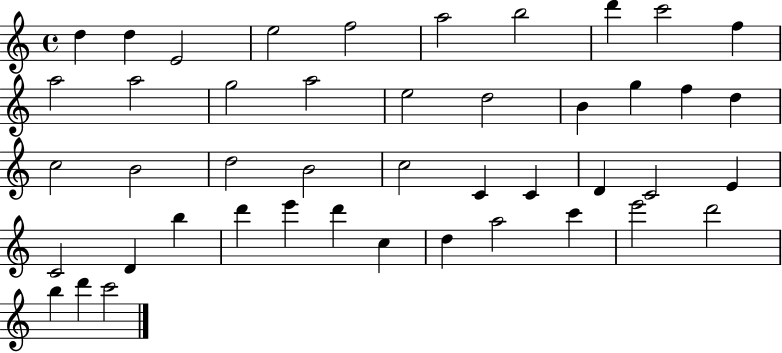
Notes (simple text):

D5/q D5/q E4/h E5/h F5/h A5/h B5/h D6/q C6/h F5/q A5/h A5/h G5/h A5/h E5/h D5/h B4/q G5/q F5/q D5/q C5/h B4/h D5/h B4/h C5/h C4/q C4/q D4/q C4/h E4/q C4/h D4/q B5/q D6/q E6/q D6/q C5/q D5/q A5/h C6/q E6/h D6/h B5/q D6/q C6/h